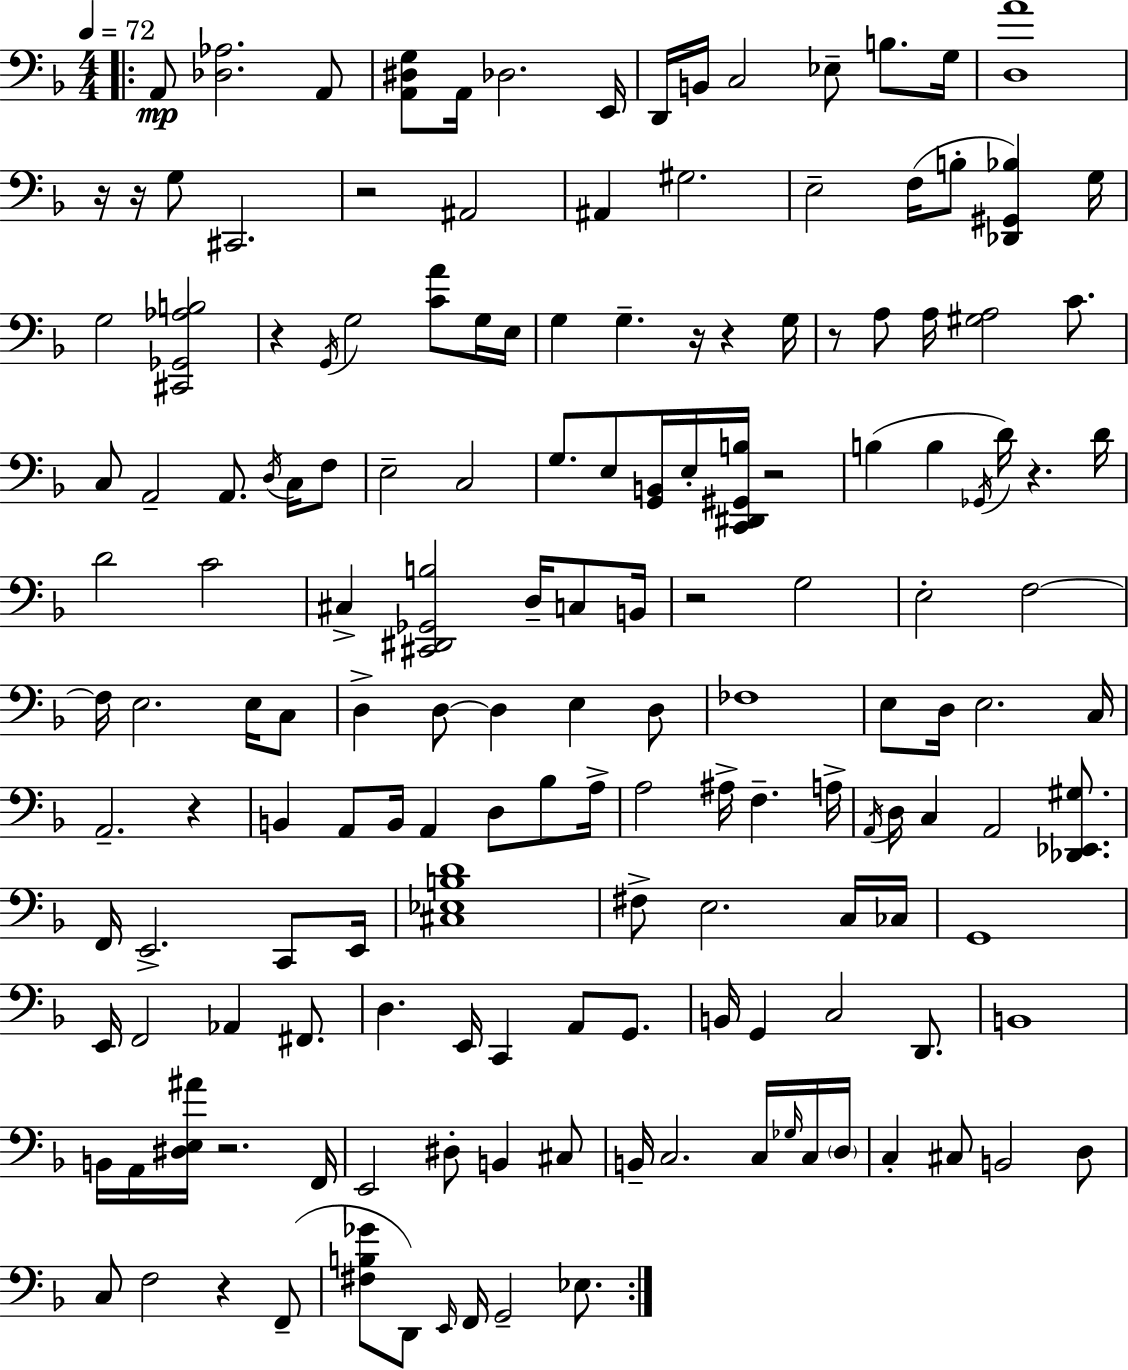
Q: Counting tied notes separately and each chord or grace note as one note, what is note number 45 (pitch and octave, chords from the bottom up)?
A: E3